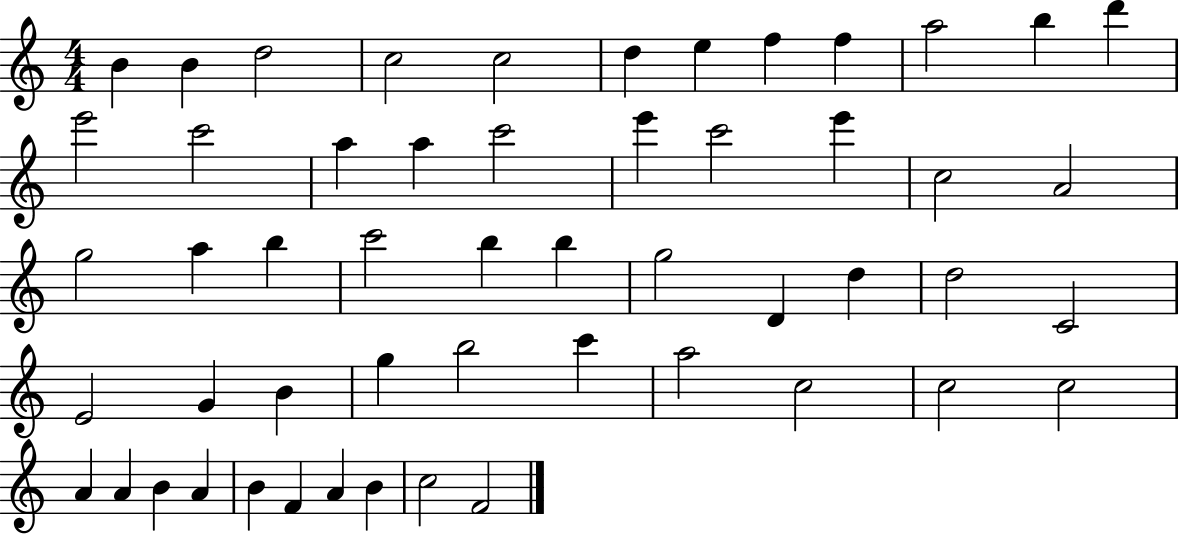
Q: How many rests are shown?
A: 0